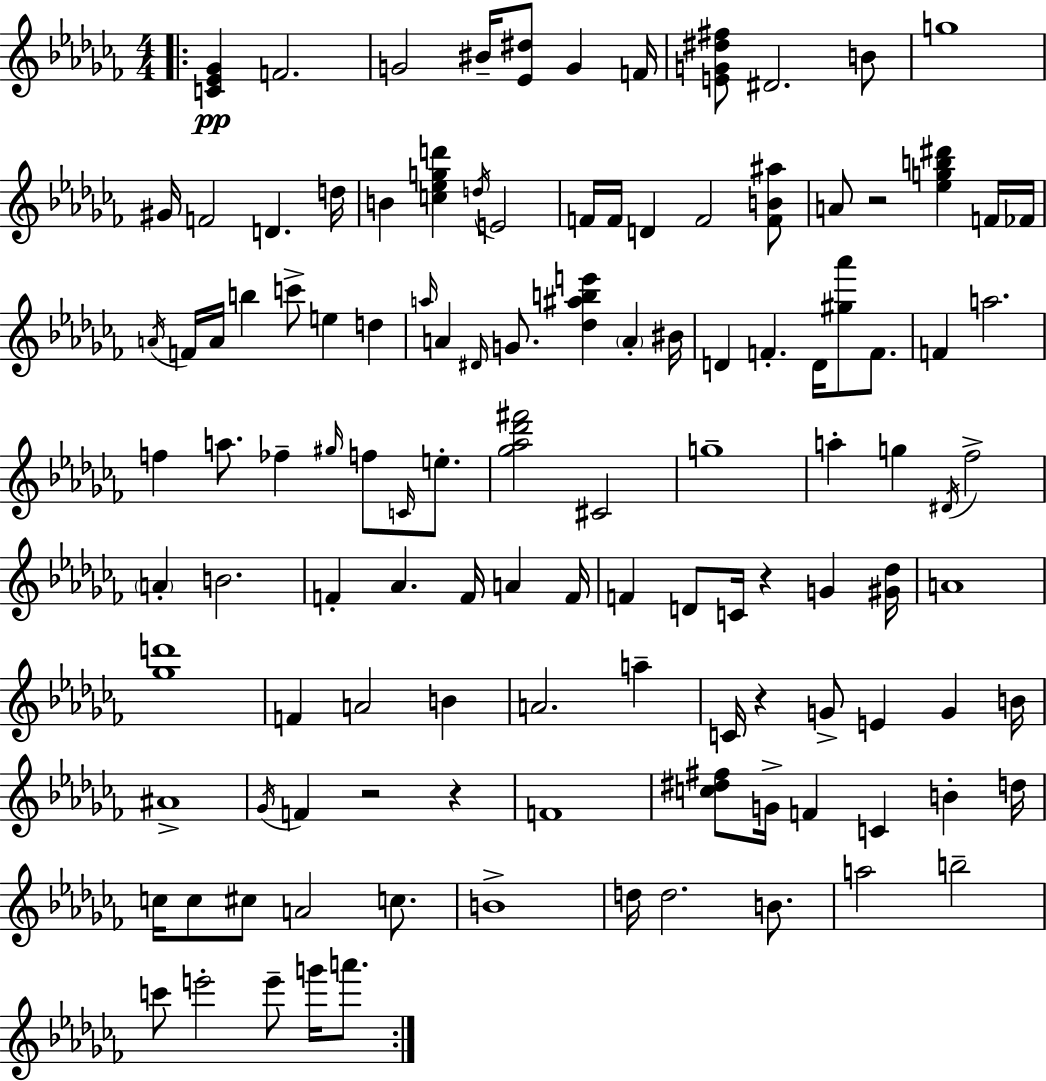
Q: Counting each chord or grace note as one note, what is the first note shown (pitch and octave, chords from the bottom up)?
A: [C4,Eb4,Gb4]